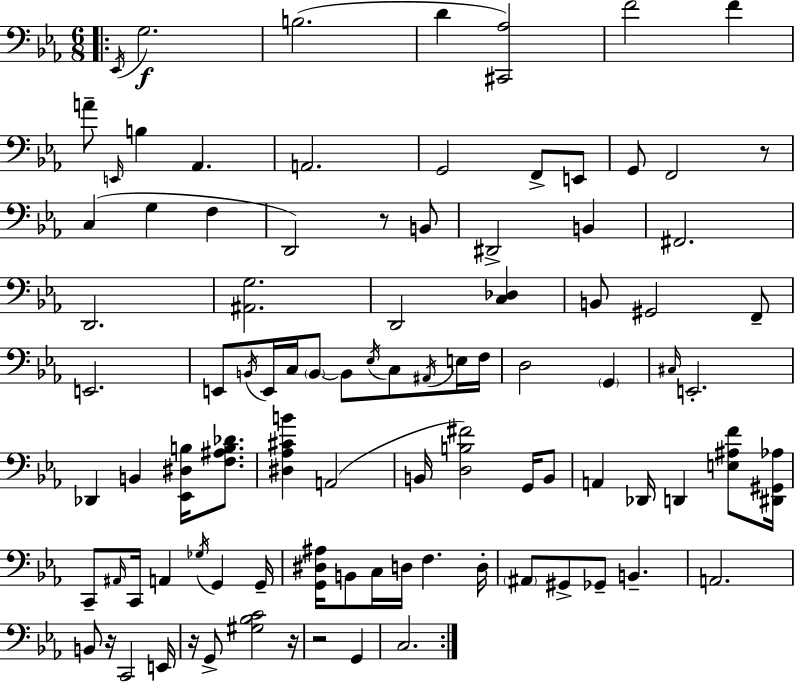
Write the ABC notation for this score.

X:1
T:
M:6/8
L:1/8
K:Eb clef=bass
|: {/E,,/2} !f!G,6 | (=B,6 | D2 [^C,,A,]4) | F4 F2 |
!tenuto!=A {=E,,/2} =B,2 _A,,3 | =A,,6 | G,,4 !accent!F,, =E,, | G,, F,,4 z |
(C,2 G,2 F,2 | D,,4) z =B,, | !accent!^D,,4 =B,,2 | ^F,,6 |
D,,6 | [^A,,G,]6 | D,,4 [C,_D,]2 | =B,, ^G,,4 !tenuto!F,, |
=E,,6 | =E,, {/=B,,/2} =E,,/2 C,/2 =B,,- =B,, {/_E,/2} C, {/^A,,/2} =E,/2 F,/2 | D,4 G,,2 | {^C,/2} .=E,,6 |
_D,,2 =B,,2 [E,,^D,=B,]/2 [F,^A,=B,_D]3/2 | [^D,A,^C=B]2 (=A,,4 | =B,,/2 [D,=B,^F]4) G,,/2 =B,, | =A,,2 _D,,/2 =D,,2 [=E,^A,F] [^D,,^G,,_A,]/2 |
!tenuto!C,, {^A,,/2} C,,/2 =A,,2 {/_G,/2} =G,,2 !tenuto!=G,,/2 | [G,,^D,^A,]/2 =B,, C,/2 =D,/2 F,3 .=D,/2 | ^A,, !accent!^G,, !tenuto!_G,, !tenuto!=B,,3 | =A,,6 |
=B,, z/2 C,,4 =E,,/2 | z/2 !accent!G,, [^G,B,C]4 z/2 | z4 G,,2 | C,6 :|